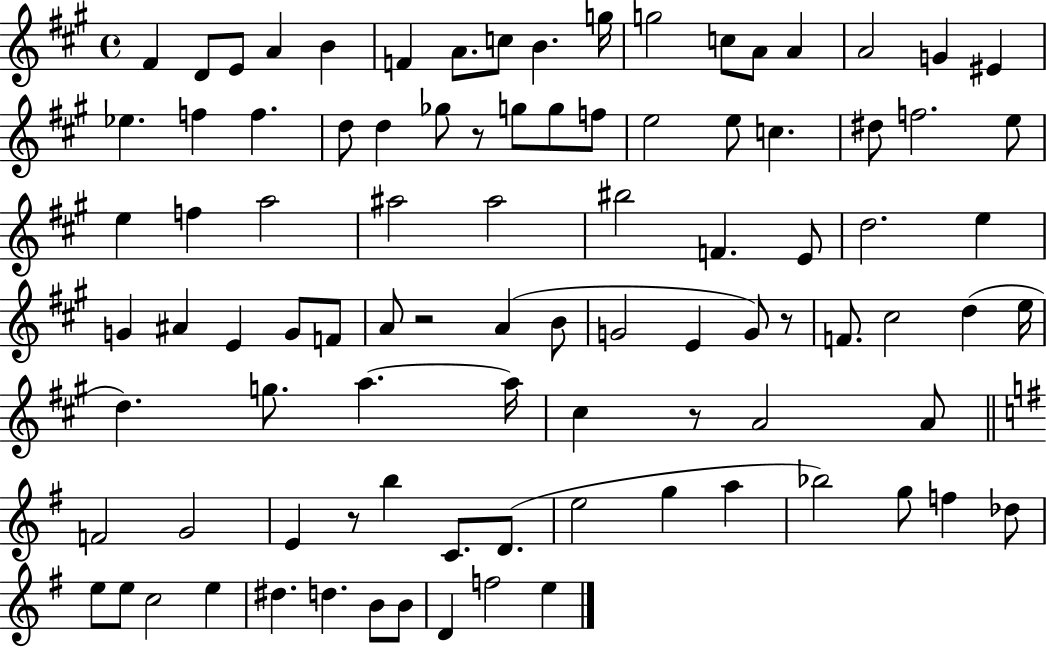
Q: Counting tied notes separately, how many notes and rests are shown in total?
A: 93